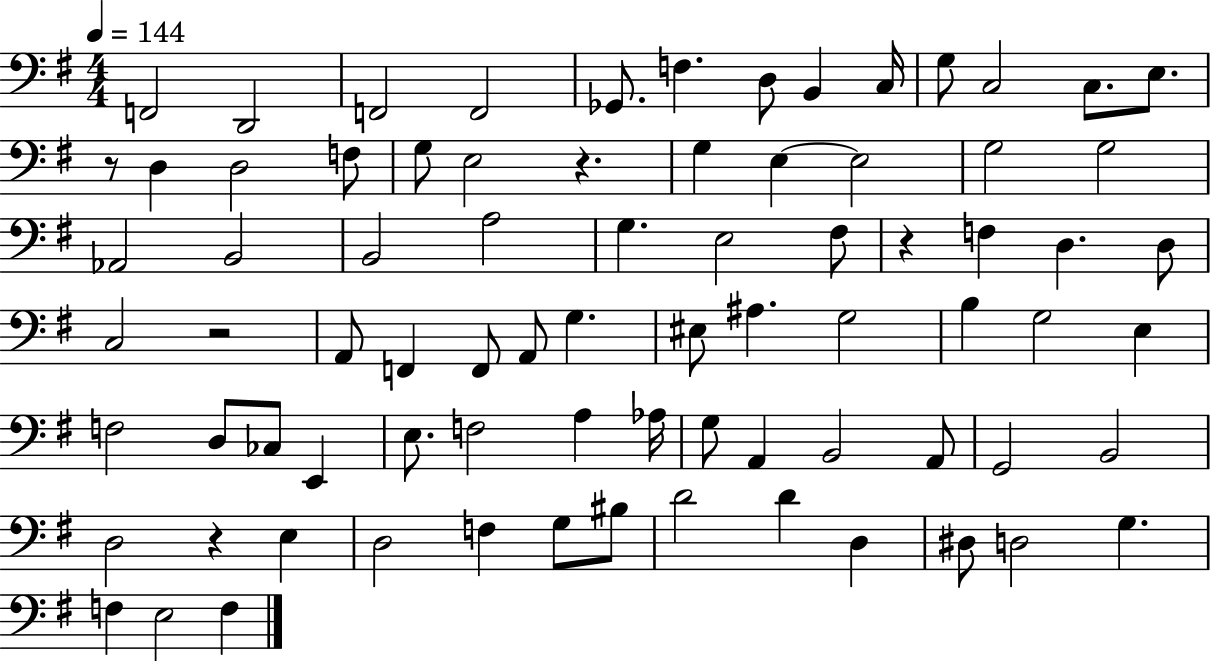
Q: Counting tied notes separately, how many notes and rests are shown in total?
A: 79